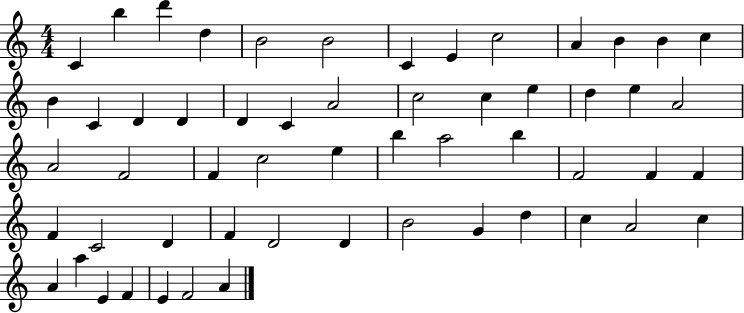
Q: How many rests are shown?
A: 0